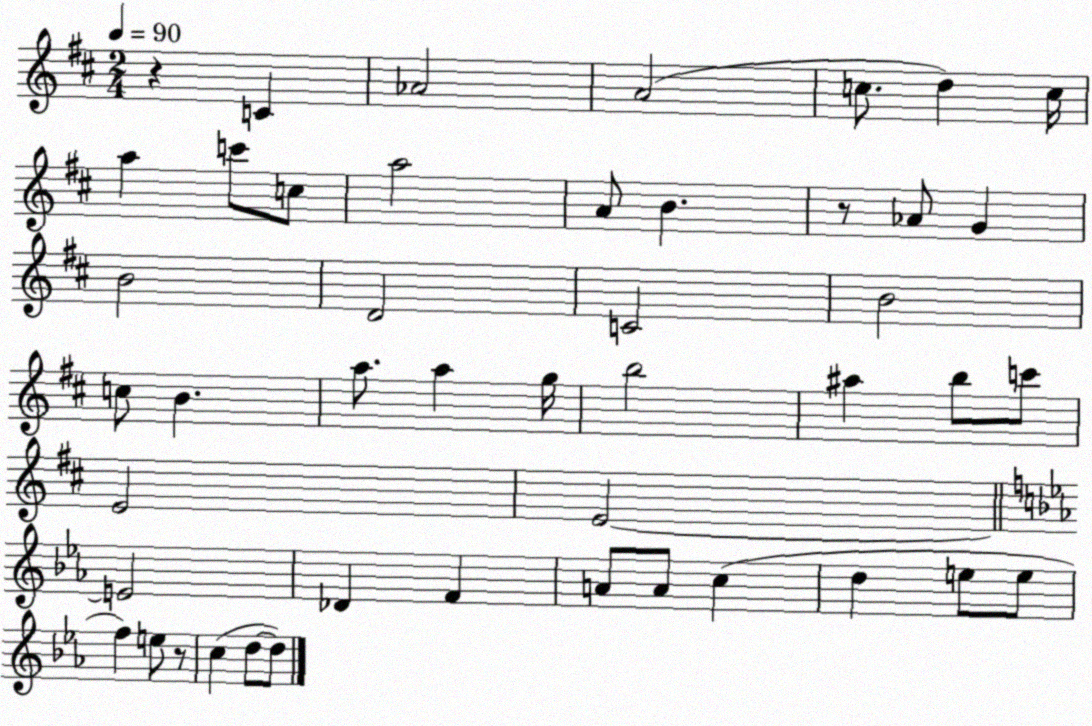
X:1
T:
M:2/4
L:1/8
Q:1/4=90
K:D
z2 =C2 | _A4 | (A4 | =c3/2 d2) =c/2 |
a2 =c' =c | a4 | A B3 | z _A G2 |
B4 | D4 | =C4 | B4 |
=c B3 | a3/2 a2 g/2 | b4 | ^a2 b =c' |
E4 | E4- ||
K:Eb
=E4 | _D2 F2 | =A =A (c2 | d2 =e =e |
f2) =e z | (c2 d- d) |]